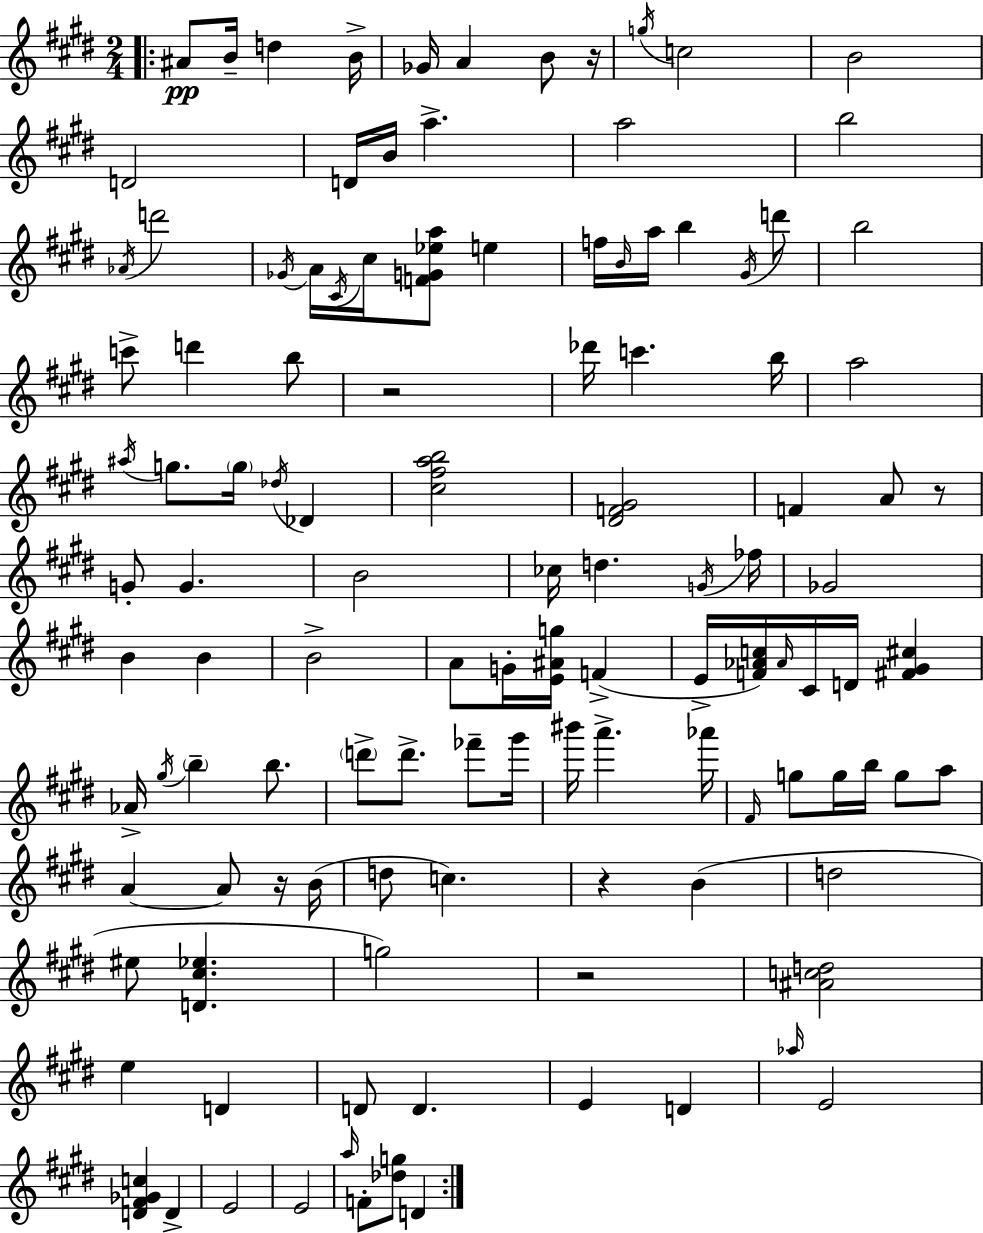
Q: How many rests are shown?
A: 6